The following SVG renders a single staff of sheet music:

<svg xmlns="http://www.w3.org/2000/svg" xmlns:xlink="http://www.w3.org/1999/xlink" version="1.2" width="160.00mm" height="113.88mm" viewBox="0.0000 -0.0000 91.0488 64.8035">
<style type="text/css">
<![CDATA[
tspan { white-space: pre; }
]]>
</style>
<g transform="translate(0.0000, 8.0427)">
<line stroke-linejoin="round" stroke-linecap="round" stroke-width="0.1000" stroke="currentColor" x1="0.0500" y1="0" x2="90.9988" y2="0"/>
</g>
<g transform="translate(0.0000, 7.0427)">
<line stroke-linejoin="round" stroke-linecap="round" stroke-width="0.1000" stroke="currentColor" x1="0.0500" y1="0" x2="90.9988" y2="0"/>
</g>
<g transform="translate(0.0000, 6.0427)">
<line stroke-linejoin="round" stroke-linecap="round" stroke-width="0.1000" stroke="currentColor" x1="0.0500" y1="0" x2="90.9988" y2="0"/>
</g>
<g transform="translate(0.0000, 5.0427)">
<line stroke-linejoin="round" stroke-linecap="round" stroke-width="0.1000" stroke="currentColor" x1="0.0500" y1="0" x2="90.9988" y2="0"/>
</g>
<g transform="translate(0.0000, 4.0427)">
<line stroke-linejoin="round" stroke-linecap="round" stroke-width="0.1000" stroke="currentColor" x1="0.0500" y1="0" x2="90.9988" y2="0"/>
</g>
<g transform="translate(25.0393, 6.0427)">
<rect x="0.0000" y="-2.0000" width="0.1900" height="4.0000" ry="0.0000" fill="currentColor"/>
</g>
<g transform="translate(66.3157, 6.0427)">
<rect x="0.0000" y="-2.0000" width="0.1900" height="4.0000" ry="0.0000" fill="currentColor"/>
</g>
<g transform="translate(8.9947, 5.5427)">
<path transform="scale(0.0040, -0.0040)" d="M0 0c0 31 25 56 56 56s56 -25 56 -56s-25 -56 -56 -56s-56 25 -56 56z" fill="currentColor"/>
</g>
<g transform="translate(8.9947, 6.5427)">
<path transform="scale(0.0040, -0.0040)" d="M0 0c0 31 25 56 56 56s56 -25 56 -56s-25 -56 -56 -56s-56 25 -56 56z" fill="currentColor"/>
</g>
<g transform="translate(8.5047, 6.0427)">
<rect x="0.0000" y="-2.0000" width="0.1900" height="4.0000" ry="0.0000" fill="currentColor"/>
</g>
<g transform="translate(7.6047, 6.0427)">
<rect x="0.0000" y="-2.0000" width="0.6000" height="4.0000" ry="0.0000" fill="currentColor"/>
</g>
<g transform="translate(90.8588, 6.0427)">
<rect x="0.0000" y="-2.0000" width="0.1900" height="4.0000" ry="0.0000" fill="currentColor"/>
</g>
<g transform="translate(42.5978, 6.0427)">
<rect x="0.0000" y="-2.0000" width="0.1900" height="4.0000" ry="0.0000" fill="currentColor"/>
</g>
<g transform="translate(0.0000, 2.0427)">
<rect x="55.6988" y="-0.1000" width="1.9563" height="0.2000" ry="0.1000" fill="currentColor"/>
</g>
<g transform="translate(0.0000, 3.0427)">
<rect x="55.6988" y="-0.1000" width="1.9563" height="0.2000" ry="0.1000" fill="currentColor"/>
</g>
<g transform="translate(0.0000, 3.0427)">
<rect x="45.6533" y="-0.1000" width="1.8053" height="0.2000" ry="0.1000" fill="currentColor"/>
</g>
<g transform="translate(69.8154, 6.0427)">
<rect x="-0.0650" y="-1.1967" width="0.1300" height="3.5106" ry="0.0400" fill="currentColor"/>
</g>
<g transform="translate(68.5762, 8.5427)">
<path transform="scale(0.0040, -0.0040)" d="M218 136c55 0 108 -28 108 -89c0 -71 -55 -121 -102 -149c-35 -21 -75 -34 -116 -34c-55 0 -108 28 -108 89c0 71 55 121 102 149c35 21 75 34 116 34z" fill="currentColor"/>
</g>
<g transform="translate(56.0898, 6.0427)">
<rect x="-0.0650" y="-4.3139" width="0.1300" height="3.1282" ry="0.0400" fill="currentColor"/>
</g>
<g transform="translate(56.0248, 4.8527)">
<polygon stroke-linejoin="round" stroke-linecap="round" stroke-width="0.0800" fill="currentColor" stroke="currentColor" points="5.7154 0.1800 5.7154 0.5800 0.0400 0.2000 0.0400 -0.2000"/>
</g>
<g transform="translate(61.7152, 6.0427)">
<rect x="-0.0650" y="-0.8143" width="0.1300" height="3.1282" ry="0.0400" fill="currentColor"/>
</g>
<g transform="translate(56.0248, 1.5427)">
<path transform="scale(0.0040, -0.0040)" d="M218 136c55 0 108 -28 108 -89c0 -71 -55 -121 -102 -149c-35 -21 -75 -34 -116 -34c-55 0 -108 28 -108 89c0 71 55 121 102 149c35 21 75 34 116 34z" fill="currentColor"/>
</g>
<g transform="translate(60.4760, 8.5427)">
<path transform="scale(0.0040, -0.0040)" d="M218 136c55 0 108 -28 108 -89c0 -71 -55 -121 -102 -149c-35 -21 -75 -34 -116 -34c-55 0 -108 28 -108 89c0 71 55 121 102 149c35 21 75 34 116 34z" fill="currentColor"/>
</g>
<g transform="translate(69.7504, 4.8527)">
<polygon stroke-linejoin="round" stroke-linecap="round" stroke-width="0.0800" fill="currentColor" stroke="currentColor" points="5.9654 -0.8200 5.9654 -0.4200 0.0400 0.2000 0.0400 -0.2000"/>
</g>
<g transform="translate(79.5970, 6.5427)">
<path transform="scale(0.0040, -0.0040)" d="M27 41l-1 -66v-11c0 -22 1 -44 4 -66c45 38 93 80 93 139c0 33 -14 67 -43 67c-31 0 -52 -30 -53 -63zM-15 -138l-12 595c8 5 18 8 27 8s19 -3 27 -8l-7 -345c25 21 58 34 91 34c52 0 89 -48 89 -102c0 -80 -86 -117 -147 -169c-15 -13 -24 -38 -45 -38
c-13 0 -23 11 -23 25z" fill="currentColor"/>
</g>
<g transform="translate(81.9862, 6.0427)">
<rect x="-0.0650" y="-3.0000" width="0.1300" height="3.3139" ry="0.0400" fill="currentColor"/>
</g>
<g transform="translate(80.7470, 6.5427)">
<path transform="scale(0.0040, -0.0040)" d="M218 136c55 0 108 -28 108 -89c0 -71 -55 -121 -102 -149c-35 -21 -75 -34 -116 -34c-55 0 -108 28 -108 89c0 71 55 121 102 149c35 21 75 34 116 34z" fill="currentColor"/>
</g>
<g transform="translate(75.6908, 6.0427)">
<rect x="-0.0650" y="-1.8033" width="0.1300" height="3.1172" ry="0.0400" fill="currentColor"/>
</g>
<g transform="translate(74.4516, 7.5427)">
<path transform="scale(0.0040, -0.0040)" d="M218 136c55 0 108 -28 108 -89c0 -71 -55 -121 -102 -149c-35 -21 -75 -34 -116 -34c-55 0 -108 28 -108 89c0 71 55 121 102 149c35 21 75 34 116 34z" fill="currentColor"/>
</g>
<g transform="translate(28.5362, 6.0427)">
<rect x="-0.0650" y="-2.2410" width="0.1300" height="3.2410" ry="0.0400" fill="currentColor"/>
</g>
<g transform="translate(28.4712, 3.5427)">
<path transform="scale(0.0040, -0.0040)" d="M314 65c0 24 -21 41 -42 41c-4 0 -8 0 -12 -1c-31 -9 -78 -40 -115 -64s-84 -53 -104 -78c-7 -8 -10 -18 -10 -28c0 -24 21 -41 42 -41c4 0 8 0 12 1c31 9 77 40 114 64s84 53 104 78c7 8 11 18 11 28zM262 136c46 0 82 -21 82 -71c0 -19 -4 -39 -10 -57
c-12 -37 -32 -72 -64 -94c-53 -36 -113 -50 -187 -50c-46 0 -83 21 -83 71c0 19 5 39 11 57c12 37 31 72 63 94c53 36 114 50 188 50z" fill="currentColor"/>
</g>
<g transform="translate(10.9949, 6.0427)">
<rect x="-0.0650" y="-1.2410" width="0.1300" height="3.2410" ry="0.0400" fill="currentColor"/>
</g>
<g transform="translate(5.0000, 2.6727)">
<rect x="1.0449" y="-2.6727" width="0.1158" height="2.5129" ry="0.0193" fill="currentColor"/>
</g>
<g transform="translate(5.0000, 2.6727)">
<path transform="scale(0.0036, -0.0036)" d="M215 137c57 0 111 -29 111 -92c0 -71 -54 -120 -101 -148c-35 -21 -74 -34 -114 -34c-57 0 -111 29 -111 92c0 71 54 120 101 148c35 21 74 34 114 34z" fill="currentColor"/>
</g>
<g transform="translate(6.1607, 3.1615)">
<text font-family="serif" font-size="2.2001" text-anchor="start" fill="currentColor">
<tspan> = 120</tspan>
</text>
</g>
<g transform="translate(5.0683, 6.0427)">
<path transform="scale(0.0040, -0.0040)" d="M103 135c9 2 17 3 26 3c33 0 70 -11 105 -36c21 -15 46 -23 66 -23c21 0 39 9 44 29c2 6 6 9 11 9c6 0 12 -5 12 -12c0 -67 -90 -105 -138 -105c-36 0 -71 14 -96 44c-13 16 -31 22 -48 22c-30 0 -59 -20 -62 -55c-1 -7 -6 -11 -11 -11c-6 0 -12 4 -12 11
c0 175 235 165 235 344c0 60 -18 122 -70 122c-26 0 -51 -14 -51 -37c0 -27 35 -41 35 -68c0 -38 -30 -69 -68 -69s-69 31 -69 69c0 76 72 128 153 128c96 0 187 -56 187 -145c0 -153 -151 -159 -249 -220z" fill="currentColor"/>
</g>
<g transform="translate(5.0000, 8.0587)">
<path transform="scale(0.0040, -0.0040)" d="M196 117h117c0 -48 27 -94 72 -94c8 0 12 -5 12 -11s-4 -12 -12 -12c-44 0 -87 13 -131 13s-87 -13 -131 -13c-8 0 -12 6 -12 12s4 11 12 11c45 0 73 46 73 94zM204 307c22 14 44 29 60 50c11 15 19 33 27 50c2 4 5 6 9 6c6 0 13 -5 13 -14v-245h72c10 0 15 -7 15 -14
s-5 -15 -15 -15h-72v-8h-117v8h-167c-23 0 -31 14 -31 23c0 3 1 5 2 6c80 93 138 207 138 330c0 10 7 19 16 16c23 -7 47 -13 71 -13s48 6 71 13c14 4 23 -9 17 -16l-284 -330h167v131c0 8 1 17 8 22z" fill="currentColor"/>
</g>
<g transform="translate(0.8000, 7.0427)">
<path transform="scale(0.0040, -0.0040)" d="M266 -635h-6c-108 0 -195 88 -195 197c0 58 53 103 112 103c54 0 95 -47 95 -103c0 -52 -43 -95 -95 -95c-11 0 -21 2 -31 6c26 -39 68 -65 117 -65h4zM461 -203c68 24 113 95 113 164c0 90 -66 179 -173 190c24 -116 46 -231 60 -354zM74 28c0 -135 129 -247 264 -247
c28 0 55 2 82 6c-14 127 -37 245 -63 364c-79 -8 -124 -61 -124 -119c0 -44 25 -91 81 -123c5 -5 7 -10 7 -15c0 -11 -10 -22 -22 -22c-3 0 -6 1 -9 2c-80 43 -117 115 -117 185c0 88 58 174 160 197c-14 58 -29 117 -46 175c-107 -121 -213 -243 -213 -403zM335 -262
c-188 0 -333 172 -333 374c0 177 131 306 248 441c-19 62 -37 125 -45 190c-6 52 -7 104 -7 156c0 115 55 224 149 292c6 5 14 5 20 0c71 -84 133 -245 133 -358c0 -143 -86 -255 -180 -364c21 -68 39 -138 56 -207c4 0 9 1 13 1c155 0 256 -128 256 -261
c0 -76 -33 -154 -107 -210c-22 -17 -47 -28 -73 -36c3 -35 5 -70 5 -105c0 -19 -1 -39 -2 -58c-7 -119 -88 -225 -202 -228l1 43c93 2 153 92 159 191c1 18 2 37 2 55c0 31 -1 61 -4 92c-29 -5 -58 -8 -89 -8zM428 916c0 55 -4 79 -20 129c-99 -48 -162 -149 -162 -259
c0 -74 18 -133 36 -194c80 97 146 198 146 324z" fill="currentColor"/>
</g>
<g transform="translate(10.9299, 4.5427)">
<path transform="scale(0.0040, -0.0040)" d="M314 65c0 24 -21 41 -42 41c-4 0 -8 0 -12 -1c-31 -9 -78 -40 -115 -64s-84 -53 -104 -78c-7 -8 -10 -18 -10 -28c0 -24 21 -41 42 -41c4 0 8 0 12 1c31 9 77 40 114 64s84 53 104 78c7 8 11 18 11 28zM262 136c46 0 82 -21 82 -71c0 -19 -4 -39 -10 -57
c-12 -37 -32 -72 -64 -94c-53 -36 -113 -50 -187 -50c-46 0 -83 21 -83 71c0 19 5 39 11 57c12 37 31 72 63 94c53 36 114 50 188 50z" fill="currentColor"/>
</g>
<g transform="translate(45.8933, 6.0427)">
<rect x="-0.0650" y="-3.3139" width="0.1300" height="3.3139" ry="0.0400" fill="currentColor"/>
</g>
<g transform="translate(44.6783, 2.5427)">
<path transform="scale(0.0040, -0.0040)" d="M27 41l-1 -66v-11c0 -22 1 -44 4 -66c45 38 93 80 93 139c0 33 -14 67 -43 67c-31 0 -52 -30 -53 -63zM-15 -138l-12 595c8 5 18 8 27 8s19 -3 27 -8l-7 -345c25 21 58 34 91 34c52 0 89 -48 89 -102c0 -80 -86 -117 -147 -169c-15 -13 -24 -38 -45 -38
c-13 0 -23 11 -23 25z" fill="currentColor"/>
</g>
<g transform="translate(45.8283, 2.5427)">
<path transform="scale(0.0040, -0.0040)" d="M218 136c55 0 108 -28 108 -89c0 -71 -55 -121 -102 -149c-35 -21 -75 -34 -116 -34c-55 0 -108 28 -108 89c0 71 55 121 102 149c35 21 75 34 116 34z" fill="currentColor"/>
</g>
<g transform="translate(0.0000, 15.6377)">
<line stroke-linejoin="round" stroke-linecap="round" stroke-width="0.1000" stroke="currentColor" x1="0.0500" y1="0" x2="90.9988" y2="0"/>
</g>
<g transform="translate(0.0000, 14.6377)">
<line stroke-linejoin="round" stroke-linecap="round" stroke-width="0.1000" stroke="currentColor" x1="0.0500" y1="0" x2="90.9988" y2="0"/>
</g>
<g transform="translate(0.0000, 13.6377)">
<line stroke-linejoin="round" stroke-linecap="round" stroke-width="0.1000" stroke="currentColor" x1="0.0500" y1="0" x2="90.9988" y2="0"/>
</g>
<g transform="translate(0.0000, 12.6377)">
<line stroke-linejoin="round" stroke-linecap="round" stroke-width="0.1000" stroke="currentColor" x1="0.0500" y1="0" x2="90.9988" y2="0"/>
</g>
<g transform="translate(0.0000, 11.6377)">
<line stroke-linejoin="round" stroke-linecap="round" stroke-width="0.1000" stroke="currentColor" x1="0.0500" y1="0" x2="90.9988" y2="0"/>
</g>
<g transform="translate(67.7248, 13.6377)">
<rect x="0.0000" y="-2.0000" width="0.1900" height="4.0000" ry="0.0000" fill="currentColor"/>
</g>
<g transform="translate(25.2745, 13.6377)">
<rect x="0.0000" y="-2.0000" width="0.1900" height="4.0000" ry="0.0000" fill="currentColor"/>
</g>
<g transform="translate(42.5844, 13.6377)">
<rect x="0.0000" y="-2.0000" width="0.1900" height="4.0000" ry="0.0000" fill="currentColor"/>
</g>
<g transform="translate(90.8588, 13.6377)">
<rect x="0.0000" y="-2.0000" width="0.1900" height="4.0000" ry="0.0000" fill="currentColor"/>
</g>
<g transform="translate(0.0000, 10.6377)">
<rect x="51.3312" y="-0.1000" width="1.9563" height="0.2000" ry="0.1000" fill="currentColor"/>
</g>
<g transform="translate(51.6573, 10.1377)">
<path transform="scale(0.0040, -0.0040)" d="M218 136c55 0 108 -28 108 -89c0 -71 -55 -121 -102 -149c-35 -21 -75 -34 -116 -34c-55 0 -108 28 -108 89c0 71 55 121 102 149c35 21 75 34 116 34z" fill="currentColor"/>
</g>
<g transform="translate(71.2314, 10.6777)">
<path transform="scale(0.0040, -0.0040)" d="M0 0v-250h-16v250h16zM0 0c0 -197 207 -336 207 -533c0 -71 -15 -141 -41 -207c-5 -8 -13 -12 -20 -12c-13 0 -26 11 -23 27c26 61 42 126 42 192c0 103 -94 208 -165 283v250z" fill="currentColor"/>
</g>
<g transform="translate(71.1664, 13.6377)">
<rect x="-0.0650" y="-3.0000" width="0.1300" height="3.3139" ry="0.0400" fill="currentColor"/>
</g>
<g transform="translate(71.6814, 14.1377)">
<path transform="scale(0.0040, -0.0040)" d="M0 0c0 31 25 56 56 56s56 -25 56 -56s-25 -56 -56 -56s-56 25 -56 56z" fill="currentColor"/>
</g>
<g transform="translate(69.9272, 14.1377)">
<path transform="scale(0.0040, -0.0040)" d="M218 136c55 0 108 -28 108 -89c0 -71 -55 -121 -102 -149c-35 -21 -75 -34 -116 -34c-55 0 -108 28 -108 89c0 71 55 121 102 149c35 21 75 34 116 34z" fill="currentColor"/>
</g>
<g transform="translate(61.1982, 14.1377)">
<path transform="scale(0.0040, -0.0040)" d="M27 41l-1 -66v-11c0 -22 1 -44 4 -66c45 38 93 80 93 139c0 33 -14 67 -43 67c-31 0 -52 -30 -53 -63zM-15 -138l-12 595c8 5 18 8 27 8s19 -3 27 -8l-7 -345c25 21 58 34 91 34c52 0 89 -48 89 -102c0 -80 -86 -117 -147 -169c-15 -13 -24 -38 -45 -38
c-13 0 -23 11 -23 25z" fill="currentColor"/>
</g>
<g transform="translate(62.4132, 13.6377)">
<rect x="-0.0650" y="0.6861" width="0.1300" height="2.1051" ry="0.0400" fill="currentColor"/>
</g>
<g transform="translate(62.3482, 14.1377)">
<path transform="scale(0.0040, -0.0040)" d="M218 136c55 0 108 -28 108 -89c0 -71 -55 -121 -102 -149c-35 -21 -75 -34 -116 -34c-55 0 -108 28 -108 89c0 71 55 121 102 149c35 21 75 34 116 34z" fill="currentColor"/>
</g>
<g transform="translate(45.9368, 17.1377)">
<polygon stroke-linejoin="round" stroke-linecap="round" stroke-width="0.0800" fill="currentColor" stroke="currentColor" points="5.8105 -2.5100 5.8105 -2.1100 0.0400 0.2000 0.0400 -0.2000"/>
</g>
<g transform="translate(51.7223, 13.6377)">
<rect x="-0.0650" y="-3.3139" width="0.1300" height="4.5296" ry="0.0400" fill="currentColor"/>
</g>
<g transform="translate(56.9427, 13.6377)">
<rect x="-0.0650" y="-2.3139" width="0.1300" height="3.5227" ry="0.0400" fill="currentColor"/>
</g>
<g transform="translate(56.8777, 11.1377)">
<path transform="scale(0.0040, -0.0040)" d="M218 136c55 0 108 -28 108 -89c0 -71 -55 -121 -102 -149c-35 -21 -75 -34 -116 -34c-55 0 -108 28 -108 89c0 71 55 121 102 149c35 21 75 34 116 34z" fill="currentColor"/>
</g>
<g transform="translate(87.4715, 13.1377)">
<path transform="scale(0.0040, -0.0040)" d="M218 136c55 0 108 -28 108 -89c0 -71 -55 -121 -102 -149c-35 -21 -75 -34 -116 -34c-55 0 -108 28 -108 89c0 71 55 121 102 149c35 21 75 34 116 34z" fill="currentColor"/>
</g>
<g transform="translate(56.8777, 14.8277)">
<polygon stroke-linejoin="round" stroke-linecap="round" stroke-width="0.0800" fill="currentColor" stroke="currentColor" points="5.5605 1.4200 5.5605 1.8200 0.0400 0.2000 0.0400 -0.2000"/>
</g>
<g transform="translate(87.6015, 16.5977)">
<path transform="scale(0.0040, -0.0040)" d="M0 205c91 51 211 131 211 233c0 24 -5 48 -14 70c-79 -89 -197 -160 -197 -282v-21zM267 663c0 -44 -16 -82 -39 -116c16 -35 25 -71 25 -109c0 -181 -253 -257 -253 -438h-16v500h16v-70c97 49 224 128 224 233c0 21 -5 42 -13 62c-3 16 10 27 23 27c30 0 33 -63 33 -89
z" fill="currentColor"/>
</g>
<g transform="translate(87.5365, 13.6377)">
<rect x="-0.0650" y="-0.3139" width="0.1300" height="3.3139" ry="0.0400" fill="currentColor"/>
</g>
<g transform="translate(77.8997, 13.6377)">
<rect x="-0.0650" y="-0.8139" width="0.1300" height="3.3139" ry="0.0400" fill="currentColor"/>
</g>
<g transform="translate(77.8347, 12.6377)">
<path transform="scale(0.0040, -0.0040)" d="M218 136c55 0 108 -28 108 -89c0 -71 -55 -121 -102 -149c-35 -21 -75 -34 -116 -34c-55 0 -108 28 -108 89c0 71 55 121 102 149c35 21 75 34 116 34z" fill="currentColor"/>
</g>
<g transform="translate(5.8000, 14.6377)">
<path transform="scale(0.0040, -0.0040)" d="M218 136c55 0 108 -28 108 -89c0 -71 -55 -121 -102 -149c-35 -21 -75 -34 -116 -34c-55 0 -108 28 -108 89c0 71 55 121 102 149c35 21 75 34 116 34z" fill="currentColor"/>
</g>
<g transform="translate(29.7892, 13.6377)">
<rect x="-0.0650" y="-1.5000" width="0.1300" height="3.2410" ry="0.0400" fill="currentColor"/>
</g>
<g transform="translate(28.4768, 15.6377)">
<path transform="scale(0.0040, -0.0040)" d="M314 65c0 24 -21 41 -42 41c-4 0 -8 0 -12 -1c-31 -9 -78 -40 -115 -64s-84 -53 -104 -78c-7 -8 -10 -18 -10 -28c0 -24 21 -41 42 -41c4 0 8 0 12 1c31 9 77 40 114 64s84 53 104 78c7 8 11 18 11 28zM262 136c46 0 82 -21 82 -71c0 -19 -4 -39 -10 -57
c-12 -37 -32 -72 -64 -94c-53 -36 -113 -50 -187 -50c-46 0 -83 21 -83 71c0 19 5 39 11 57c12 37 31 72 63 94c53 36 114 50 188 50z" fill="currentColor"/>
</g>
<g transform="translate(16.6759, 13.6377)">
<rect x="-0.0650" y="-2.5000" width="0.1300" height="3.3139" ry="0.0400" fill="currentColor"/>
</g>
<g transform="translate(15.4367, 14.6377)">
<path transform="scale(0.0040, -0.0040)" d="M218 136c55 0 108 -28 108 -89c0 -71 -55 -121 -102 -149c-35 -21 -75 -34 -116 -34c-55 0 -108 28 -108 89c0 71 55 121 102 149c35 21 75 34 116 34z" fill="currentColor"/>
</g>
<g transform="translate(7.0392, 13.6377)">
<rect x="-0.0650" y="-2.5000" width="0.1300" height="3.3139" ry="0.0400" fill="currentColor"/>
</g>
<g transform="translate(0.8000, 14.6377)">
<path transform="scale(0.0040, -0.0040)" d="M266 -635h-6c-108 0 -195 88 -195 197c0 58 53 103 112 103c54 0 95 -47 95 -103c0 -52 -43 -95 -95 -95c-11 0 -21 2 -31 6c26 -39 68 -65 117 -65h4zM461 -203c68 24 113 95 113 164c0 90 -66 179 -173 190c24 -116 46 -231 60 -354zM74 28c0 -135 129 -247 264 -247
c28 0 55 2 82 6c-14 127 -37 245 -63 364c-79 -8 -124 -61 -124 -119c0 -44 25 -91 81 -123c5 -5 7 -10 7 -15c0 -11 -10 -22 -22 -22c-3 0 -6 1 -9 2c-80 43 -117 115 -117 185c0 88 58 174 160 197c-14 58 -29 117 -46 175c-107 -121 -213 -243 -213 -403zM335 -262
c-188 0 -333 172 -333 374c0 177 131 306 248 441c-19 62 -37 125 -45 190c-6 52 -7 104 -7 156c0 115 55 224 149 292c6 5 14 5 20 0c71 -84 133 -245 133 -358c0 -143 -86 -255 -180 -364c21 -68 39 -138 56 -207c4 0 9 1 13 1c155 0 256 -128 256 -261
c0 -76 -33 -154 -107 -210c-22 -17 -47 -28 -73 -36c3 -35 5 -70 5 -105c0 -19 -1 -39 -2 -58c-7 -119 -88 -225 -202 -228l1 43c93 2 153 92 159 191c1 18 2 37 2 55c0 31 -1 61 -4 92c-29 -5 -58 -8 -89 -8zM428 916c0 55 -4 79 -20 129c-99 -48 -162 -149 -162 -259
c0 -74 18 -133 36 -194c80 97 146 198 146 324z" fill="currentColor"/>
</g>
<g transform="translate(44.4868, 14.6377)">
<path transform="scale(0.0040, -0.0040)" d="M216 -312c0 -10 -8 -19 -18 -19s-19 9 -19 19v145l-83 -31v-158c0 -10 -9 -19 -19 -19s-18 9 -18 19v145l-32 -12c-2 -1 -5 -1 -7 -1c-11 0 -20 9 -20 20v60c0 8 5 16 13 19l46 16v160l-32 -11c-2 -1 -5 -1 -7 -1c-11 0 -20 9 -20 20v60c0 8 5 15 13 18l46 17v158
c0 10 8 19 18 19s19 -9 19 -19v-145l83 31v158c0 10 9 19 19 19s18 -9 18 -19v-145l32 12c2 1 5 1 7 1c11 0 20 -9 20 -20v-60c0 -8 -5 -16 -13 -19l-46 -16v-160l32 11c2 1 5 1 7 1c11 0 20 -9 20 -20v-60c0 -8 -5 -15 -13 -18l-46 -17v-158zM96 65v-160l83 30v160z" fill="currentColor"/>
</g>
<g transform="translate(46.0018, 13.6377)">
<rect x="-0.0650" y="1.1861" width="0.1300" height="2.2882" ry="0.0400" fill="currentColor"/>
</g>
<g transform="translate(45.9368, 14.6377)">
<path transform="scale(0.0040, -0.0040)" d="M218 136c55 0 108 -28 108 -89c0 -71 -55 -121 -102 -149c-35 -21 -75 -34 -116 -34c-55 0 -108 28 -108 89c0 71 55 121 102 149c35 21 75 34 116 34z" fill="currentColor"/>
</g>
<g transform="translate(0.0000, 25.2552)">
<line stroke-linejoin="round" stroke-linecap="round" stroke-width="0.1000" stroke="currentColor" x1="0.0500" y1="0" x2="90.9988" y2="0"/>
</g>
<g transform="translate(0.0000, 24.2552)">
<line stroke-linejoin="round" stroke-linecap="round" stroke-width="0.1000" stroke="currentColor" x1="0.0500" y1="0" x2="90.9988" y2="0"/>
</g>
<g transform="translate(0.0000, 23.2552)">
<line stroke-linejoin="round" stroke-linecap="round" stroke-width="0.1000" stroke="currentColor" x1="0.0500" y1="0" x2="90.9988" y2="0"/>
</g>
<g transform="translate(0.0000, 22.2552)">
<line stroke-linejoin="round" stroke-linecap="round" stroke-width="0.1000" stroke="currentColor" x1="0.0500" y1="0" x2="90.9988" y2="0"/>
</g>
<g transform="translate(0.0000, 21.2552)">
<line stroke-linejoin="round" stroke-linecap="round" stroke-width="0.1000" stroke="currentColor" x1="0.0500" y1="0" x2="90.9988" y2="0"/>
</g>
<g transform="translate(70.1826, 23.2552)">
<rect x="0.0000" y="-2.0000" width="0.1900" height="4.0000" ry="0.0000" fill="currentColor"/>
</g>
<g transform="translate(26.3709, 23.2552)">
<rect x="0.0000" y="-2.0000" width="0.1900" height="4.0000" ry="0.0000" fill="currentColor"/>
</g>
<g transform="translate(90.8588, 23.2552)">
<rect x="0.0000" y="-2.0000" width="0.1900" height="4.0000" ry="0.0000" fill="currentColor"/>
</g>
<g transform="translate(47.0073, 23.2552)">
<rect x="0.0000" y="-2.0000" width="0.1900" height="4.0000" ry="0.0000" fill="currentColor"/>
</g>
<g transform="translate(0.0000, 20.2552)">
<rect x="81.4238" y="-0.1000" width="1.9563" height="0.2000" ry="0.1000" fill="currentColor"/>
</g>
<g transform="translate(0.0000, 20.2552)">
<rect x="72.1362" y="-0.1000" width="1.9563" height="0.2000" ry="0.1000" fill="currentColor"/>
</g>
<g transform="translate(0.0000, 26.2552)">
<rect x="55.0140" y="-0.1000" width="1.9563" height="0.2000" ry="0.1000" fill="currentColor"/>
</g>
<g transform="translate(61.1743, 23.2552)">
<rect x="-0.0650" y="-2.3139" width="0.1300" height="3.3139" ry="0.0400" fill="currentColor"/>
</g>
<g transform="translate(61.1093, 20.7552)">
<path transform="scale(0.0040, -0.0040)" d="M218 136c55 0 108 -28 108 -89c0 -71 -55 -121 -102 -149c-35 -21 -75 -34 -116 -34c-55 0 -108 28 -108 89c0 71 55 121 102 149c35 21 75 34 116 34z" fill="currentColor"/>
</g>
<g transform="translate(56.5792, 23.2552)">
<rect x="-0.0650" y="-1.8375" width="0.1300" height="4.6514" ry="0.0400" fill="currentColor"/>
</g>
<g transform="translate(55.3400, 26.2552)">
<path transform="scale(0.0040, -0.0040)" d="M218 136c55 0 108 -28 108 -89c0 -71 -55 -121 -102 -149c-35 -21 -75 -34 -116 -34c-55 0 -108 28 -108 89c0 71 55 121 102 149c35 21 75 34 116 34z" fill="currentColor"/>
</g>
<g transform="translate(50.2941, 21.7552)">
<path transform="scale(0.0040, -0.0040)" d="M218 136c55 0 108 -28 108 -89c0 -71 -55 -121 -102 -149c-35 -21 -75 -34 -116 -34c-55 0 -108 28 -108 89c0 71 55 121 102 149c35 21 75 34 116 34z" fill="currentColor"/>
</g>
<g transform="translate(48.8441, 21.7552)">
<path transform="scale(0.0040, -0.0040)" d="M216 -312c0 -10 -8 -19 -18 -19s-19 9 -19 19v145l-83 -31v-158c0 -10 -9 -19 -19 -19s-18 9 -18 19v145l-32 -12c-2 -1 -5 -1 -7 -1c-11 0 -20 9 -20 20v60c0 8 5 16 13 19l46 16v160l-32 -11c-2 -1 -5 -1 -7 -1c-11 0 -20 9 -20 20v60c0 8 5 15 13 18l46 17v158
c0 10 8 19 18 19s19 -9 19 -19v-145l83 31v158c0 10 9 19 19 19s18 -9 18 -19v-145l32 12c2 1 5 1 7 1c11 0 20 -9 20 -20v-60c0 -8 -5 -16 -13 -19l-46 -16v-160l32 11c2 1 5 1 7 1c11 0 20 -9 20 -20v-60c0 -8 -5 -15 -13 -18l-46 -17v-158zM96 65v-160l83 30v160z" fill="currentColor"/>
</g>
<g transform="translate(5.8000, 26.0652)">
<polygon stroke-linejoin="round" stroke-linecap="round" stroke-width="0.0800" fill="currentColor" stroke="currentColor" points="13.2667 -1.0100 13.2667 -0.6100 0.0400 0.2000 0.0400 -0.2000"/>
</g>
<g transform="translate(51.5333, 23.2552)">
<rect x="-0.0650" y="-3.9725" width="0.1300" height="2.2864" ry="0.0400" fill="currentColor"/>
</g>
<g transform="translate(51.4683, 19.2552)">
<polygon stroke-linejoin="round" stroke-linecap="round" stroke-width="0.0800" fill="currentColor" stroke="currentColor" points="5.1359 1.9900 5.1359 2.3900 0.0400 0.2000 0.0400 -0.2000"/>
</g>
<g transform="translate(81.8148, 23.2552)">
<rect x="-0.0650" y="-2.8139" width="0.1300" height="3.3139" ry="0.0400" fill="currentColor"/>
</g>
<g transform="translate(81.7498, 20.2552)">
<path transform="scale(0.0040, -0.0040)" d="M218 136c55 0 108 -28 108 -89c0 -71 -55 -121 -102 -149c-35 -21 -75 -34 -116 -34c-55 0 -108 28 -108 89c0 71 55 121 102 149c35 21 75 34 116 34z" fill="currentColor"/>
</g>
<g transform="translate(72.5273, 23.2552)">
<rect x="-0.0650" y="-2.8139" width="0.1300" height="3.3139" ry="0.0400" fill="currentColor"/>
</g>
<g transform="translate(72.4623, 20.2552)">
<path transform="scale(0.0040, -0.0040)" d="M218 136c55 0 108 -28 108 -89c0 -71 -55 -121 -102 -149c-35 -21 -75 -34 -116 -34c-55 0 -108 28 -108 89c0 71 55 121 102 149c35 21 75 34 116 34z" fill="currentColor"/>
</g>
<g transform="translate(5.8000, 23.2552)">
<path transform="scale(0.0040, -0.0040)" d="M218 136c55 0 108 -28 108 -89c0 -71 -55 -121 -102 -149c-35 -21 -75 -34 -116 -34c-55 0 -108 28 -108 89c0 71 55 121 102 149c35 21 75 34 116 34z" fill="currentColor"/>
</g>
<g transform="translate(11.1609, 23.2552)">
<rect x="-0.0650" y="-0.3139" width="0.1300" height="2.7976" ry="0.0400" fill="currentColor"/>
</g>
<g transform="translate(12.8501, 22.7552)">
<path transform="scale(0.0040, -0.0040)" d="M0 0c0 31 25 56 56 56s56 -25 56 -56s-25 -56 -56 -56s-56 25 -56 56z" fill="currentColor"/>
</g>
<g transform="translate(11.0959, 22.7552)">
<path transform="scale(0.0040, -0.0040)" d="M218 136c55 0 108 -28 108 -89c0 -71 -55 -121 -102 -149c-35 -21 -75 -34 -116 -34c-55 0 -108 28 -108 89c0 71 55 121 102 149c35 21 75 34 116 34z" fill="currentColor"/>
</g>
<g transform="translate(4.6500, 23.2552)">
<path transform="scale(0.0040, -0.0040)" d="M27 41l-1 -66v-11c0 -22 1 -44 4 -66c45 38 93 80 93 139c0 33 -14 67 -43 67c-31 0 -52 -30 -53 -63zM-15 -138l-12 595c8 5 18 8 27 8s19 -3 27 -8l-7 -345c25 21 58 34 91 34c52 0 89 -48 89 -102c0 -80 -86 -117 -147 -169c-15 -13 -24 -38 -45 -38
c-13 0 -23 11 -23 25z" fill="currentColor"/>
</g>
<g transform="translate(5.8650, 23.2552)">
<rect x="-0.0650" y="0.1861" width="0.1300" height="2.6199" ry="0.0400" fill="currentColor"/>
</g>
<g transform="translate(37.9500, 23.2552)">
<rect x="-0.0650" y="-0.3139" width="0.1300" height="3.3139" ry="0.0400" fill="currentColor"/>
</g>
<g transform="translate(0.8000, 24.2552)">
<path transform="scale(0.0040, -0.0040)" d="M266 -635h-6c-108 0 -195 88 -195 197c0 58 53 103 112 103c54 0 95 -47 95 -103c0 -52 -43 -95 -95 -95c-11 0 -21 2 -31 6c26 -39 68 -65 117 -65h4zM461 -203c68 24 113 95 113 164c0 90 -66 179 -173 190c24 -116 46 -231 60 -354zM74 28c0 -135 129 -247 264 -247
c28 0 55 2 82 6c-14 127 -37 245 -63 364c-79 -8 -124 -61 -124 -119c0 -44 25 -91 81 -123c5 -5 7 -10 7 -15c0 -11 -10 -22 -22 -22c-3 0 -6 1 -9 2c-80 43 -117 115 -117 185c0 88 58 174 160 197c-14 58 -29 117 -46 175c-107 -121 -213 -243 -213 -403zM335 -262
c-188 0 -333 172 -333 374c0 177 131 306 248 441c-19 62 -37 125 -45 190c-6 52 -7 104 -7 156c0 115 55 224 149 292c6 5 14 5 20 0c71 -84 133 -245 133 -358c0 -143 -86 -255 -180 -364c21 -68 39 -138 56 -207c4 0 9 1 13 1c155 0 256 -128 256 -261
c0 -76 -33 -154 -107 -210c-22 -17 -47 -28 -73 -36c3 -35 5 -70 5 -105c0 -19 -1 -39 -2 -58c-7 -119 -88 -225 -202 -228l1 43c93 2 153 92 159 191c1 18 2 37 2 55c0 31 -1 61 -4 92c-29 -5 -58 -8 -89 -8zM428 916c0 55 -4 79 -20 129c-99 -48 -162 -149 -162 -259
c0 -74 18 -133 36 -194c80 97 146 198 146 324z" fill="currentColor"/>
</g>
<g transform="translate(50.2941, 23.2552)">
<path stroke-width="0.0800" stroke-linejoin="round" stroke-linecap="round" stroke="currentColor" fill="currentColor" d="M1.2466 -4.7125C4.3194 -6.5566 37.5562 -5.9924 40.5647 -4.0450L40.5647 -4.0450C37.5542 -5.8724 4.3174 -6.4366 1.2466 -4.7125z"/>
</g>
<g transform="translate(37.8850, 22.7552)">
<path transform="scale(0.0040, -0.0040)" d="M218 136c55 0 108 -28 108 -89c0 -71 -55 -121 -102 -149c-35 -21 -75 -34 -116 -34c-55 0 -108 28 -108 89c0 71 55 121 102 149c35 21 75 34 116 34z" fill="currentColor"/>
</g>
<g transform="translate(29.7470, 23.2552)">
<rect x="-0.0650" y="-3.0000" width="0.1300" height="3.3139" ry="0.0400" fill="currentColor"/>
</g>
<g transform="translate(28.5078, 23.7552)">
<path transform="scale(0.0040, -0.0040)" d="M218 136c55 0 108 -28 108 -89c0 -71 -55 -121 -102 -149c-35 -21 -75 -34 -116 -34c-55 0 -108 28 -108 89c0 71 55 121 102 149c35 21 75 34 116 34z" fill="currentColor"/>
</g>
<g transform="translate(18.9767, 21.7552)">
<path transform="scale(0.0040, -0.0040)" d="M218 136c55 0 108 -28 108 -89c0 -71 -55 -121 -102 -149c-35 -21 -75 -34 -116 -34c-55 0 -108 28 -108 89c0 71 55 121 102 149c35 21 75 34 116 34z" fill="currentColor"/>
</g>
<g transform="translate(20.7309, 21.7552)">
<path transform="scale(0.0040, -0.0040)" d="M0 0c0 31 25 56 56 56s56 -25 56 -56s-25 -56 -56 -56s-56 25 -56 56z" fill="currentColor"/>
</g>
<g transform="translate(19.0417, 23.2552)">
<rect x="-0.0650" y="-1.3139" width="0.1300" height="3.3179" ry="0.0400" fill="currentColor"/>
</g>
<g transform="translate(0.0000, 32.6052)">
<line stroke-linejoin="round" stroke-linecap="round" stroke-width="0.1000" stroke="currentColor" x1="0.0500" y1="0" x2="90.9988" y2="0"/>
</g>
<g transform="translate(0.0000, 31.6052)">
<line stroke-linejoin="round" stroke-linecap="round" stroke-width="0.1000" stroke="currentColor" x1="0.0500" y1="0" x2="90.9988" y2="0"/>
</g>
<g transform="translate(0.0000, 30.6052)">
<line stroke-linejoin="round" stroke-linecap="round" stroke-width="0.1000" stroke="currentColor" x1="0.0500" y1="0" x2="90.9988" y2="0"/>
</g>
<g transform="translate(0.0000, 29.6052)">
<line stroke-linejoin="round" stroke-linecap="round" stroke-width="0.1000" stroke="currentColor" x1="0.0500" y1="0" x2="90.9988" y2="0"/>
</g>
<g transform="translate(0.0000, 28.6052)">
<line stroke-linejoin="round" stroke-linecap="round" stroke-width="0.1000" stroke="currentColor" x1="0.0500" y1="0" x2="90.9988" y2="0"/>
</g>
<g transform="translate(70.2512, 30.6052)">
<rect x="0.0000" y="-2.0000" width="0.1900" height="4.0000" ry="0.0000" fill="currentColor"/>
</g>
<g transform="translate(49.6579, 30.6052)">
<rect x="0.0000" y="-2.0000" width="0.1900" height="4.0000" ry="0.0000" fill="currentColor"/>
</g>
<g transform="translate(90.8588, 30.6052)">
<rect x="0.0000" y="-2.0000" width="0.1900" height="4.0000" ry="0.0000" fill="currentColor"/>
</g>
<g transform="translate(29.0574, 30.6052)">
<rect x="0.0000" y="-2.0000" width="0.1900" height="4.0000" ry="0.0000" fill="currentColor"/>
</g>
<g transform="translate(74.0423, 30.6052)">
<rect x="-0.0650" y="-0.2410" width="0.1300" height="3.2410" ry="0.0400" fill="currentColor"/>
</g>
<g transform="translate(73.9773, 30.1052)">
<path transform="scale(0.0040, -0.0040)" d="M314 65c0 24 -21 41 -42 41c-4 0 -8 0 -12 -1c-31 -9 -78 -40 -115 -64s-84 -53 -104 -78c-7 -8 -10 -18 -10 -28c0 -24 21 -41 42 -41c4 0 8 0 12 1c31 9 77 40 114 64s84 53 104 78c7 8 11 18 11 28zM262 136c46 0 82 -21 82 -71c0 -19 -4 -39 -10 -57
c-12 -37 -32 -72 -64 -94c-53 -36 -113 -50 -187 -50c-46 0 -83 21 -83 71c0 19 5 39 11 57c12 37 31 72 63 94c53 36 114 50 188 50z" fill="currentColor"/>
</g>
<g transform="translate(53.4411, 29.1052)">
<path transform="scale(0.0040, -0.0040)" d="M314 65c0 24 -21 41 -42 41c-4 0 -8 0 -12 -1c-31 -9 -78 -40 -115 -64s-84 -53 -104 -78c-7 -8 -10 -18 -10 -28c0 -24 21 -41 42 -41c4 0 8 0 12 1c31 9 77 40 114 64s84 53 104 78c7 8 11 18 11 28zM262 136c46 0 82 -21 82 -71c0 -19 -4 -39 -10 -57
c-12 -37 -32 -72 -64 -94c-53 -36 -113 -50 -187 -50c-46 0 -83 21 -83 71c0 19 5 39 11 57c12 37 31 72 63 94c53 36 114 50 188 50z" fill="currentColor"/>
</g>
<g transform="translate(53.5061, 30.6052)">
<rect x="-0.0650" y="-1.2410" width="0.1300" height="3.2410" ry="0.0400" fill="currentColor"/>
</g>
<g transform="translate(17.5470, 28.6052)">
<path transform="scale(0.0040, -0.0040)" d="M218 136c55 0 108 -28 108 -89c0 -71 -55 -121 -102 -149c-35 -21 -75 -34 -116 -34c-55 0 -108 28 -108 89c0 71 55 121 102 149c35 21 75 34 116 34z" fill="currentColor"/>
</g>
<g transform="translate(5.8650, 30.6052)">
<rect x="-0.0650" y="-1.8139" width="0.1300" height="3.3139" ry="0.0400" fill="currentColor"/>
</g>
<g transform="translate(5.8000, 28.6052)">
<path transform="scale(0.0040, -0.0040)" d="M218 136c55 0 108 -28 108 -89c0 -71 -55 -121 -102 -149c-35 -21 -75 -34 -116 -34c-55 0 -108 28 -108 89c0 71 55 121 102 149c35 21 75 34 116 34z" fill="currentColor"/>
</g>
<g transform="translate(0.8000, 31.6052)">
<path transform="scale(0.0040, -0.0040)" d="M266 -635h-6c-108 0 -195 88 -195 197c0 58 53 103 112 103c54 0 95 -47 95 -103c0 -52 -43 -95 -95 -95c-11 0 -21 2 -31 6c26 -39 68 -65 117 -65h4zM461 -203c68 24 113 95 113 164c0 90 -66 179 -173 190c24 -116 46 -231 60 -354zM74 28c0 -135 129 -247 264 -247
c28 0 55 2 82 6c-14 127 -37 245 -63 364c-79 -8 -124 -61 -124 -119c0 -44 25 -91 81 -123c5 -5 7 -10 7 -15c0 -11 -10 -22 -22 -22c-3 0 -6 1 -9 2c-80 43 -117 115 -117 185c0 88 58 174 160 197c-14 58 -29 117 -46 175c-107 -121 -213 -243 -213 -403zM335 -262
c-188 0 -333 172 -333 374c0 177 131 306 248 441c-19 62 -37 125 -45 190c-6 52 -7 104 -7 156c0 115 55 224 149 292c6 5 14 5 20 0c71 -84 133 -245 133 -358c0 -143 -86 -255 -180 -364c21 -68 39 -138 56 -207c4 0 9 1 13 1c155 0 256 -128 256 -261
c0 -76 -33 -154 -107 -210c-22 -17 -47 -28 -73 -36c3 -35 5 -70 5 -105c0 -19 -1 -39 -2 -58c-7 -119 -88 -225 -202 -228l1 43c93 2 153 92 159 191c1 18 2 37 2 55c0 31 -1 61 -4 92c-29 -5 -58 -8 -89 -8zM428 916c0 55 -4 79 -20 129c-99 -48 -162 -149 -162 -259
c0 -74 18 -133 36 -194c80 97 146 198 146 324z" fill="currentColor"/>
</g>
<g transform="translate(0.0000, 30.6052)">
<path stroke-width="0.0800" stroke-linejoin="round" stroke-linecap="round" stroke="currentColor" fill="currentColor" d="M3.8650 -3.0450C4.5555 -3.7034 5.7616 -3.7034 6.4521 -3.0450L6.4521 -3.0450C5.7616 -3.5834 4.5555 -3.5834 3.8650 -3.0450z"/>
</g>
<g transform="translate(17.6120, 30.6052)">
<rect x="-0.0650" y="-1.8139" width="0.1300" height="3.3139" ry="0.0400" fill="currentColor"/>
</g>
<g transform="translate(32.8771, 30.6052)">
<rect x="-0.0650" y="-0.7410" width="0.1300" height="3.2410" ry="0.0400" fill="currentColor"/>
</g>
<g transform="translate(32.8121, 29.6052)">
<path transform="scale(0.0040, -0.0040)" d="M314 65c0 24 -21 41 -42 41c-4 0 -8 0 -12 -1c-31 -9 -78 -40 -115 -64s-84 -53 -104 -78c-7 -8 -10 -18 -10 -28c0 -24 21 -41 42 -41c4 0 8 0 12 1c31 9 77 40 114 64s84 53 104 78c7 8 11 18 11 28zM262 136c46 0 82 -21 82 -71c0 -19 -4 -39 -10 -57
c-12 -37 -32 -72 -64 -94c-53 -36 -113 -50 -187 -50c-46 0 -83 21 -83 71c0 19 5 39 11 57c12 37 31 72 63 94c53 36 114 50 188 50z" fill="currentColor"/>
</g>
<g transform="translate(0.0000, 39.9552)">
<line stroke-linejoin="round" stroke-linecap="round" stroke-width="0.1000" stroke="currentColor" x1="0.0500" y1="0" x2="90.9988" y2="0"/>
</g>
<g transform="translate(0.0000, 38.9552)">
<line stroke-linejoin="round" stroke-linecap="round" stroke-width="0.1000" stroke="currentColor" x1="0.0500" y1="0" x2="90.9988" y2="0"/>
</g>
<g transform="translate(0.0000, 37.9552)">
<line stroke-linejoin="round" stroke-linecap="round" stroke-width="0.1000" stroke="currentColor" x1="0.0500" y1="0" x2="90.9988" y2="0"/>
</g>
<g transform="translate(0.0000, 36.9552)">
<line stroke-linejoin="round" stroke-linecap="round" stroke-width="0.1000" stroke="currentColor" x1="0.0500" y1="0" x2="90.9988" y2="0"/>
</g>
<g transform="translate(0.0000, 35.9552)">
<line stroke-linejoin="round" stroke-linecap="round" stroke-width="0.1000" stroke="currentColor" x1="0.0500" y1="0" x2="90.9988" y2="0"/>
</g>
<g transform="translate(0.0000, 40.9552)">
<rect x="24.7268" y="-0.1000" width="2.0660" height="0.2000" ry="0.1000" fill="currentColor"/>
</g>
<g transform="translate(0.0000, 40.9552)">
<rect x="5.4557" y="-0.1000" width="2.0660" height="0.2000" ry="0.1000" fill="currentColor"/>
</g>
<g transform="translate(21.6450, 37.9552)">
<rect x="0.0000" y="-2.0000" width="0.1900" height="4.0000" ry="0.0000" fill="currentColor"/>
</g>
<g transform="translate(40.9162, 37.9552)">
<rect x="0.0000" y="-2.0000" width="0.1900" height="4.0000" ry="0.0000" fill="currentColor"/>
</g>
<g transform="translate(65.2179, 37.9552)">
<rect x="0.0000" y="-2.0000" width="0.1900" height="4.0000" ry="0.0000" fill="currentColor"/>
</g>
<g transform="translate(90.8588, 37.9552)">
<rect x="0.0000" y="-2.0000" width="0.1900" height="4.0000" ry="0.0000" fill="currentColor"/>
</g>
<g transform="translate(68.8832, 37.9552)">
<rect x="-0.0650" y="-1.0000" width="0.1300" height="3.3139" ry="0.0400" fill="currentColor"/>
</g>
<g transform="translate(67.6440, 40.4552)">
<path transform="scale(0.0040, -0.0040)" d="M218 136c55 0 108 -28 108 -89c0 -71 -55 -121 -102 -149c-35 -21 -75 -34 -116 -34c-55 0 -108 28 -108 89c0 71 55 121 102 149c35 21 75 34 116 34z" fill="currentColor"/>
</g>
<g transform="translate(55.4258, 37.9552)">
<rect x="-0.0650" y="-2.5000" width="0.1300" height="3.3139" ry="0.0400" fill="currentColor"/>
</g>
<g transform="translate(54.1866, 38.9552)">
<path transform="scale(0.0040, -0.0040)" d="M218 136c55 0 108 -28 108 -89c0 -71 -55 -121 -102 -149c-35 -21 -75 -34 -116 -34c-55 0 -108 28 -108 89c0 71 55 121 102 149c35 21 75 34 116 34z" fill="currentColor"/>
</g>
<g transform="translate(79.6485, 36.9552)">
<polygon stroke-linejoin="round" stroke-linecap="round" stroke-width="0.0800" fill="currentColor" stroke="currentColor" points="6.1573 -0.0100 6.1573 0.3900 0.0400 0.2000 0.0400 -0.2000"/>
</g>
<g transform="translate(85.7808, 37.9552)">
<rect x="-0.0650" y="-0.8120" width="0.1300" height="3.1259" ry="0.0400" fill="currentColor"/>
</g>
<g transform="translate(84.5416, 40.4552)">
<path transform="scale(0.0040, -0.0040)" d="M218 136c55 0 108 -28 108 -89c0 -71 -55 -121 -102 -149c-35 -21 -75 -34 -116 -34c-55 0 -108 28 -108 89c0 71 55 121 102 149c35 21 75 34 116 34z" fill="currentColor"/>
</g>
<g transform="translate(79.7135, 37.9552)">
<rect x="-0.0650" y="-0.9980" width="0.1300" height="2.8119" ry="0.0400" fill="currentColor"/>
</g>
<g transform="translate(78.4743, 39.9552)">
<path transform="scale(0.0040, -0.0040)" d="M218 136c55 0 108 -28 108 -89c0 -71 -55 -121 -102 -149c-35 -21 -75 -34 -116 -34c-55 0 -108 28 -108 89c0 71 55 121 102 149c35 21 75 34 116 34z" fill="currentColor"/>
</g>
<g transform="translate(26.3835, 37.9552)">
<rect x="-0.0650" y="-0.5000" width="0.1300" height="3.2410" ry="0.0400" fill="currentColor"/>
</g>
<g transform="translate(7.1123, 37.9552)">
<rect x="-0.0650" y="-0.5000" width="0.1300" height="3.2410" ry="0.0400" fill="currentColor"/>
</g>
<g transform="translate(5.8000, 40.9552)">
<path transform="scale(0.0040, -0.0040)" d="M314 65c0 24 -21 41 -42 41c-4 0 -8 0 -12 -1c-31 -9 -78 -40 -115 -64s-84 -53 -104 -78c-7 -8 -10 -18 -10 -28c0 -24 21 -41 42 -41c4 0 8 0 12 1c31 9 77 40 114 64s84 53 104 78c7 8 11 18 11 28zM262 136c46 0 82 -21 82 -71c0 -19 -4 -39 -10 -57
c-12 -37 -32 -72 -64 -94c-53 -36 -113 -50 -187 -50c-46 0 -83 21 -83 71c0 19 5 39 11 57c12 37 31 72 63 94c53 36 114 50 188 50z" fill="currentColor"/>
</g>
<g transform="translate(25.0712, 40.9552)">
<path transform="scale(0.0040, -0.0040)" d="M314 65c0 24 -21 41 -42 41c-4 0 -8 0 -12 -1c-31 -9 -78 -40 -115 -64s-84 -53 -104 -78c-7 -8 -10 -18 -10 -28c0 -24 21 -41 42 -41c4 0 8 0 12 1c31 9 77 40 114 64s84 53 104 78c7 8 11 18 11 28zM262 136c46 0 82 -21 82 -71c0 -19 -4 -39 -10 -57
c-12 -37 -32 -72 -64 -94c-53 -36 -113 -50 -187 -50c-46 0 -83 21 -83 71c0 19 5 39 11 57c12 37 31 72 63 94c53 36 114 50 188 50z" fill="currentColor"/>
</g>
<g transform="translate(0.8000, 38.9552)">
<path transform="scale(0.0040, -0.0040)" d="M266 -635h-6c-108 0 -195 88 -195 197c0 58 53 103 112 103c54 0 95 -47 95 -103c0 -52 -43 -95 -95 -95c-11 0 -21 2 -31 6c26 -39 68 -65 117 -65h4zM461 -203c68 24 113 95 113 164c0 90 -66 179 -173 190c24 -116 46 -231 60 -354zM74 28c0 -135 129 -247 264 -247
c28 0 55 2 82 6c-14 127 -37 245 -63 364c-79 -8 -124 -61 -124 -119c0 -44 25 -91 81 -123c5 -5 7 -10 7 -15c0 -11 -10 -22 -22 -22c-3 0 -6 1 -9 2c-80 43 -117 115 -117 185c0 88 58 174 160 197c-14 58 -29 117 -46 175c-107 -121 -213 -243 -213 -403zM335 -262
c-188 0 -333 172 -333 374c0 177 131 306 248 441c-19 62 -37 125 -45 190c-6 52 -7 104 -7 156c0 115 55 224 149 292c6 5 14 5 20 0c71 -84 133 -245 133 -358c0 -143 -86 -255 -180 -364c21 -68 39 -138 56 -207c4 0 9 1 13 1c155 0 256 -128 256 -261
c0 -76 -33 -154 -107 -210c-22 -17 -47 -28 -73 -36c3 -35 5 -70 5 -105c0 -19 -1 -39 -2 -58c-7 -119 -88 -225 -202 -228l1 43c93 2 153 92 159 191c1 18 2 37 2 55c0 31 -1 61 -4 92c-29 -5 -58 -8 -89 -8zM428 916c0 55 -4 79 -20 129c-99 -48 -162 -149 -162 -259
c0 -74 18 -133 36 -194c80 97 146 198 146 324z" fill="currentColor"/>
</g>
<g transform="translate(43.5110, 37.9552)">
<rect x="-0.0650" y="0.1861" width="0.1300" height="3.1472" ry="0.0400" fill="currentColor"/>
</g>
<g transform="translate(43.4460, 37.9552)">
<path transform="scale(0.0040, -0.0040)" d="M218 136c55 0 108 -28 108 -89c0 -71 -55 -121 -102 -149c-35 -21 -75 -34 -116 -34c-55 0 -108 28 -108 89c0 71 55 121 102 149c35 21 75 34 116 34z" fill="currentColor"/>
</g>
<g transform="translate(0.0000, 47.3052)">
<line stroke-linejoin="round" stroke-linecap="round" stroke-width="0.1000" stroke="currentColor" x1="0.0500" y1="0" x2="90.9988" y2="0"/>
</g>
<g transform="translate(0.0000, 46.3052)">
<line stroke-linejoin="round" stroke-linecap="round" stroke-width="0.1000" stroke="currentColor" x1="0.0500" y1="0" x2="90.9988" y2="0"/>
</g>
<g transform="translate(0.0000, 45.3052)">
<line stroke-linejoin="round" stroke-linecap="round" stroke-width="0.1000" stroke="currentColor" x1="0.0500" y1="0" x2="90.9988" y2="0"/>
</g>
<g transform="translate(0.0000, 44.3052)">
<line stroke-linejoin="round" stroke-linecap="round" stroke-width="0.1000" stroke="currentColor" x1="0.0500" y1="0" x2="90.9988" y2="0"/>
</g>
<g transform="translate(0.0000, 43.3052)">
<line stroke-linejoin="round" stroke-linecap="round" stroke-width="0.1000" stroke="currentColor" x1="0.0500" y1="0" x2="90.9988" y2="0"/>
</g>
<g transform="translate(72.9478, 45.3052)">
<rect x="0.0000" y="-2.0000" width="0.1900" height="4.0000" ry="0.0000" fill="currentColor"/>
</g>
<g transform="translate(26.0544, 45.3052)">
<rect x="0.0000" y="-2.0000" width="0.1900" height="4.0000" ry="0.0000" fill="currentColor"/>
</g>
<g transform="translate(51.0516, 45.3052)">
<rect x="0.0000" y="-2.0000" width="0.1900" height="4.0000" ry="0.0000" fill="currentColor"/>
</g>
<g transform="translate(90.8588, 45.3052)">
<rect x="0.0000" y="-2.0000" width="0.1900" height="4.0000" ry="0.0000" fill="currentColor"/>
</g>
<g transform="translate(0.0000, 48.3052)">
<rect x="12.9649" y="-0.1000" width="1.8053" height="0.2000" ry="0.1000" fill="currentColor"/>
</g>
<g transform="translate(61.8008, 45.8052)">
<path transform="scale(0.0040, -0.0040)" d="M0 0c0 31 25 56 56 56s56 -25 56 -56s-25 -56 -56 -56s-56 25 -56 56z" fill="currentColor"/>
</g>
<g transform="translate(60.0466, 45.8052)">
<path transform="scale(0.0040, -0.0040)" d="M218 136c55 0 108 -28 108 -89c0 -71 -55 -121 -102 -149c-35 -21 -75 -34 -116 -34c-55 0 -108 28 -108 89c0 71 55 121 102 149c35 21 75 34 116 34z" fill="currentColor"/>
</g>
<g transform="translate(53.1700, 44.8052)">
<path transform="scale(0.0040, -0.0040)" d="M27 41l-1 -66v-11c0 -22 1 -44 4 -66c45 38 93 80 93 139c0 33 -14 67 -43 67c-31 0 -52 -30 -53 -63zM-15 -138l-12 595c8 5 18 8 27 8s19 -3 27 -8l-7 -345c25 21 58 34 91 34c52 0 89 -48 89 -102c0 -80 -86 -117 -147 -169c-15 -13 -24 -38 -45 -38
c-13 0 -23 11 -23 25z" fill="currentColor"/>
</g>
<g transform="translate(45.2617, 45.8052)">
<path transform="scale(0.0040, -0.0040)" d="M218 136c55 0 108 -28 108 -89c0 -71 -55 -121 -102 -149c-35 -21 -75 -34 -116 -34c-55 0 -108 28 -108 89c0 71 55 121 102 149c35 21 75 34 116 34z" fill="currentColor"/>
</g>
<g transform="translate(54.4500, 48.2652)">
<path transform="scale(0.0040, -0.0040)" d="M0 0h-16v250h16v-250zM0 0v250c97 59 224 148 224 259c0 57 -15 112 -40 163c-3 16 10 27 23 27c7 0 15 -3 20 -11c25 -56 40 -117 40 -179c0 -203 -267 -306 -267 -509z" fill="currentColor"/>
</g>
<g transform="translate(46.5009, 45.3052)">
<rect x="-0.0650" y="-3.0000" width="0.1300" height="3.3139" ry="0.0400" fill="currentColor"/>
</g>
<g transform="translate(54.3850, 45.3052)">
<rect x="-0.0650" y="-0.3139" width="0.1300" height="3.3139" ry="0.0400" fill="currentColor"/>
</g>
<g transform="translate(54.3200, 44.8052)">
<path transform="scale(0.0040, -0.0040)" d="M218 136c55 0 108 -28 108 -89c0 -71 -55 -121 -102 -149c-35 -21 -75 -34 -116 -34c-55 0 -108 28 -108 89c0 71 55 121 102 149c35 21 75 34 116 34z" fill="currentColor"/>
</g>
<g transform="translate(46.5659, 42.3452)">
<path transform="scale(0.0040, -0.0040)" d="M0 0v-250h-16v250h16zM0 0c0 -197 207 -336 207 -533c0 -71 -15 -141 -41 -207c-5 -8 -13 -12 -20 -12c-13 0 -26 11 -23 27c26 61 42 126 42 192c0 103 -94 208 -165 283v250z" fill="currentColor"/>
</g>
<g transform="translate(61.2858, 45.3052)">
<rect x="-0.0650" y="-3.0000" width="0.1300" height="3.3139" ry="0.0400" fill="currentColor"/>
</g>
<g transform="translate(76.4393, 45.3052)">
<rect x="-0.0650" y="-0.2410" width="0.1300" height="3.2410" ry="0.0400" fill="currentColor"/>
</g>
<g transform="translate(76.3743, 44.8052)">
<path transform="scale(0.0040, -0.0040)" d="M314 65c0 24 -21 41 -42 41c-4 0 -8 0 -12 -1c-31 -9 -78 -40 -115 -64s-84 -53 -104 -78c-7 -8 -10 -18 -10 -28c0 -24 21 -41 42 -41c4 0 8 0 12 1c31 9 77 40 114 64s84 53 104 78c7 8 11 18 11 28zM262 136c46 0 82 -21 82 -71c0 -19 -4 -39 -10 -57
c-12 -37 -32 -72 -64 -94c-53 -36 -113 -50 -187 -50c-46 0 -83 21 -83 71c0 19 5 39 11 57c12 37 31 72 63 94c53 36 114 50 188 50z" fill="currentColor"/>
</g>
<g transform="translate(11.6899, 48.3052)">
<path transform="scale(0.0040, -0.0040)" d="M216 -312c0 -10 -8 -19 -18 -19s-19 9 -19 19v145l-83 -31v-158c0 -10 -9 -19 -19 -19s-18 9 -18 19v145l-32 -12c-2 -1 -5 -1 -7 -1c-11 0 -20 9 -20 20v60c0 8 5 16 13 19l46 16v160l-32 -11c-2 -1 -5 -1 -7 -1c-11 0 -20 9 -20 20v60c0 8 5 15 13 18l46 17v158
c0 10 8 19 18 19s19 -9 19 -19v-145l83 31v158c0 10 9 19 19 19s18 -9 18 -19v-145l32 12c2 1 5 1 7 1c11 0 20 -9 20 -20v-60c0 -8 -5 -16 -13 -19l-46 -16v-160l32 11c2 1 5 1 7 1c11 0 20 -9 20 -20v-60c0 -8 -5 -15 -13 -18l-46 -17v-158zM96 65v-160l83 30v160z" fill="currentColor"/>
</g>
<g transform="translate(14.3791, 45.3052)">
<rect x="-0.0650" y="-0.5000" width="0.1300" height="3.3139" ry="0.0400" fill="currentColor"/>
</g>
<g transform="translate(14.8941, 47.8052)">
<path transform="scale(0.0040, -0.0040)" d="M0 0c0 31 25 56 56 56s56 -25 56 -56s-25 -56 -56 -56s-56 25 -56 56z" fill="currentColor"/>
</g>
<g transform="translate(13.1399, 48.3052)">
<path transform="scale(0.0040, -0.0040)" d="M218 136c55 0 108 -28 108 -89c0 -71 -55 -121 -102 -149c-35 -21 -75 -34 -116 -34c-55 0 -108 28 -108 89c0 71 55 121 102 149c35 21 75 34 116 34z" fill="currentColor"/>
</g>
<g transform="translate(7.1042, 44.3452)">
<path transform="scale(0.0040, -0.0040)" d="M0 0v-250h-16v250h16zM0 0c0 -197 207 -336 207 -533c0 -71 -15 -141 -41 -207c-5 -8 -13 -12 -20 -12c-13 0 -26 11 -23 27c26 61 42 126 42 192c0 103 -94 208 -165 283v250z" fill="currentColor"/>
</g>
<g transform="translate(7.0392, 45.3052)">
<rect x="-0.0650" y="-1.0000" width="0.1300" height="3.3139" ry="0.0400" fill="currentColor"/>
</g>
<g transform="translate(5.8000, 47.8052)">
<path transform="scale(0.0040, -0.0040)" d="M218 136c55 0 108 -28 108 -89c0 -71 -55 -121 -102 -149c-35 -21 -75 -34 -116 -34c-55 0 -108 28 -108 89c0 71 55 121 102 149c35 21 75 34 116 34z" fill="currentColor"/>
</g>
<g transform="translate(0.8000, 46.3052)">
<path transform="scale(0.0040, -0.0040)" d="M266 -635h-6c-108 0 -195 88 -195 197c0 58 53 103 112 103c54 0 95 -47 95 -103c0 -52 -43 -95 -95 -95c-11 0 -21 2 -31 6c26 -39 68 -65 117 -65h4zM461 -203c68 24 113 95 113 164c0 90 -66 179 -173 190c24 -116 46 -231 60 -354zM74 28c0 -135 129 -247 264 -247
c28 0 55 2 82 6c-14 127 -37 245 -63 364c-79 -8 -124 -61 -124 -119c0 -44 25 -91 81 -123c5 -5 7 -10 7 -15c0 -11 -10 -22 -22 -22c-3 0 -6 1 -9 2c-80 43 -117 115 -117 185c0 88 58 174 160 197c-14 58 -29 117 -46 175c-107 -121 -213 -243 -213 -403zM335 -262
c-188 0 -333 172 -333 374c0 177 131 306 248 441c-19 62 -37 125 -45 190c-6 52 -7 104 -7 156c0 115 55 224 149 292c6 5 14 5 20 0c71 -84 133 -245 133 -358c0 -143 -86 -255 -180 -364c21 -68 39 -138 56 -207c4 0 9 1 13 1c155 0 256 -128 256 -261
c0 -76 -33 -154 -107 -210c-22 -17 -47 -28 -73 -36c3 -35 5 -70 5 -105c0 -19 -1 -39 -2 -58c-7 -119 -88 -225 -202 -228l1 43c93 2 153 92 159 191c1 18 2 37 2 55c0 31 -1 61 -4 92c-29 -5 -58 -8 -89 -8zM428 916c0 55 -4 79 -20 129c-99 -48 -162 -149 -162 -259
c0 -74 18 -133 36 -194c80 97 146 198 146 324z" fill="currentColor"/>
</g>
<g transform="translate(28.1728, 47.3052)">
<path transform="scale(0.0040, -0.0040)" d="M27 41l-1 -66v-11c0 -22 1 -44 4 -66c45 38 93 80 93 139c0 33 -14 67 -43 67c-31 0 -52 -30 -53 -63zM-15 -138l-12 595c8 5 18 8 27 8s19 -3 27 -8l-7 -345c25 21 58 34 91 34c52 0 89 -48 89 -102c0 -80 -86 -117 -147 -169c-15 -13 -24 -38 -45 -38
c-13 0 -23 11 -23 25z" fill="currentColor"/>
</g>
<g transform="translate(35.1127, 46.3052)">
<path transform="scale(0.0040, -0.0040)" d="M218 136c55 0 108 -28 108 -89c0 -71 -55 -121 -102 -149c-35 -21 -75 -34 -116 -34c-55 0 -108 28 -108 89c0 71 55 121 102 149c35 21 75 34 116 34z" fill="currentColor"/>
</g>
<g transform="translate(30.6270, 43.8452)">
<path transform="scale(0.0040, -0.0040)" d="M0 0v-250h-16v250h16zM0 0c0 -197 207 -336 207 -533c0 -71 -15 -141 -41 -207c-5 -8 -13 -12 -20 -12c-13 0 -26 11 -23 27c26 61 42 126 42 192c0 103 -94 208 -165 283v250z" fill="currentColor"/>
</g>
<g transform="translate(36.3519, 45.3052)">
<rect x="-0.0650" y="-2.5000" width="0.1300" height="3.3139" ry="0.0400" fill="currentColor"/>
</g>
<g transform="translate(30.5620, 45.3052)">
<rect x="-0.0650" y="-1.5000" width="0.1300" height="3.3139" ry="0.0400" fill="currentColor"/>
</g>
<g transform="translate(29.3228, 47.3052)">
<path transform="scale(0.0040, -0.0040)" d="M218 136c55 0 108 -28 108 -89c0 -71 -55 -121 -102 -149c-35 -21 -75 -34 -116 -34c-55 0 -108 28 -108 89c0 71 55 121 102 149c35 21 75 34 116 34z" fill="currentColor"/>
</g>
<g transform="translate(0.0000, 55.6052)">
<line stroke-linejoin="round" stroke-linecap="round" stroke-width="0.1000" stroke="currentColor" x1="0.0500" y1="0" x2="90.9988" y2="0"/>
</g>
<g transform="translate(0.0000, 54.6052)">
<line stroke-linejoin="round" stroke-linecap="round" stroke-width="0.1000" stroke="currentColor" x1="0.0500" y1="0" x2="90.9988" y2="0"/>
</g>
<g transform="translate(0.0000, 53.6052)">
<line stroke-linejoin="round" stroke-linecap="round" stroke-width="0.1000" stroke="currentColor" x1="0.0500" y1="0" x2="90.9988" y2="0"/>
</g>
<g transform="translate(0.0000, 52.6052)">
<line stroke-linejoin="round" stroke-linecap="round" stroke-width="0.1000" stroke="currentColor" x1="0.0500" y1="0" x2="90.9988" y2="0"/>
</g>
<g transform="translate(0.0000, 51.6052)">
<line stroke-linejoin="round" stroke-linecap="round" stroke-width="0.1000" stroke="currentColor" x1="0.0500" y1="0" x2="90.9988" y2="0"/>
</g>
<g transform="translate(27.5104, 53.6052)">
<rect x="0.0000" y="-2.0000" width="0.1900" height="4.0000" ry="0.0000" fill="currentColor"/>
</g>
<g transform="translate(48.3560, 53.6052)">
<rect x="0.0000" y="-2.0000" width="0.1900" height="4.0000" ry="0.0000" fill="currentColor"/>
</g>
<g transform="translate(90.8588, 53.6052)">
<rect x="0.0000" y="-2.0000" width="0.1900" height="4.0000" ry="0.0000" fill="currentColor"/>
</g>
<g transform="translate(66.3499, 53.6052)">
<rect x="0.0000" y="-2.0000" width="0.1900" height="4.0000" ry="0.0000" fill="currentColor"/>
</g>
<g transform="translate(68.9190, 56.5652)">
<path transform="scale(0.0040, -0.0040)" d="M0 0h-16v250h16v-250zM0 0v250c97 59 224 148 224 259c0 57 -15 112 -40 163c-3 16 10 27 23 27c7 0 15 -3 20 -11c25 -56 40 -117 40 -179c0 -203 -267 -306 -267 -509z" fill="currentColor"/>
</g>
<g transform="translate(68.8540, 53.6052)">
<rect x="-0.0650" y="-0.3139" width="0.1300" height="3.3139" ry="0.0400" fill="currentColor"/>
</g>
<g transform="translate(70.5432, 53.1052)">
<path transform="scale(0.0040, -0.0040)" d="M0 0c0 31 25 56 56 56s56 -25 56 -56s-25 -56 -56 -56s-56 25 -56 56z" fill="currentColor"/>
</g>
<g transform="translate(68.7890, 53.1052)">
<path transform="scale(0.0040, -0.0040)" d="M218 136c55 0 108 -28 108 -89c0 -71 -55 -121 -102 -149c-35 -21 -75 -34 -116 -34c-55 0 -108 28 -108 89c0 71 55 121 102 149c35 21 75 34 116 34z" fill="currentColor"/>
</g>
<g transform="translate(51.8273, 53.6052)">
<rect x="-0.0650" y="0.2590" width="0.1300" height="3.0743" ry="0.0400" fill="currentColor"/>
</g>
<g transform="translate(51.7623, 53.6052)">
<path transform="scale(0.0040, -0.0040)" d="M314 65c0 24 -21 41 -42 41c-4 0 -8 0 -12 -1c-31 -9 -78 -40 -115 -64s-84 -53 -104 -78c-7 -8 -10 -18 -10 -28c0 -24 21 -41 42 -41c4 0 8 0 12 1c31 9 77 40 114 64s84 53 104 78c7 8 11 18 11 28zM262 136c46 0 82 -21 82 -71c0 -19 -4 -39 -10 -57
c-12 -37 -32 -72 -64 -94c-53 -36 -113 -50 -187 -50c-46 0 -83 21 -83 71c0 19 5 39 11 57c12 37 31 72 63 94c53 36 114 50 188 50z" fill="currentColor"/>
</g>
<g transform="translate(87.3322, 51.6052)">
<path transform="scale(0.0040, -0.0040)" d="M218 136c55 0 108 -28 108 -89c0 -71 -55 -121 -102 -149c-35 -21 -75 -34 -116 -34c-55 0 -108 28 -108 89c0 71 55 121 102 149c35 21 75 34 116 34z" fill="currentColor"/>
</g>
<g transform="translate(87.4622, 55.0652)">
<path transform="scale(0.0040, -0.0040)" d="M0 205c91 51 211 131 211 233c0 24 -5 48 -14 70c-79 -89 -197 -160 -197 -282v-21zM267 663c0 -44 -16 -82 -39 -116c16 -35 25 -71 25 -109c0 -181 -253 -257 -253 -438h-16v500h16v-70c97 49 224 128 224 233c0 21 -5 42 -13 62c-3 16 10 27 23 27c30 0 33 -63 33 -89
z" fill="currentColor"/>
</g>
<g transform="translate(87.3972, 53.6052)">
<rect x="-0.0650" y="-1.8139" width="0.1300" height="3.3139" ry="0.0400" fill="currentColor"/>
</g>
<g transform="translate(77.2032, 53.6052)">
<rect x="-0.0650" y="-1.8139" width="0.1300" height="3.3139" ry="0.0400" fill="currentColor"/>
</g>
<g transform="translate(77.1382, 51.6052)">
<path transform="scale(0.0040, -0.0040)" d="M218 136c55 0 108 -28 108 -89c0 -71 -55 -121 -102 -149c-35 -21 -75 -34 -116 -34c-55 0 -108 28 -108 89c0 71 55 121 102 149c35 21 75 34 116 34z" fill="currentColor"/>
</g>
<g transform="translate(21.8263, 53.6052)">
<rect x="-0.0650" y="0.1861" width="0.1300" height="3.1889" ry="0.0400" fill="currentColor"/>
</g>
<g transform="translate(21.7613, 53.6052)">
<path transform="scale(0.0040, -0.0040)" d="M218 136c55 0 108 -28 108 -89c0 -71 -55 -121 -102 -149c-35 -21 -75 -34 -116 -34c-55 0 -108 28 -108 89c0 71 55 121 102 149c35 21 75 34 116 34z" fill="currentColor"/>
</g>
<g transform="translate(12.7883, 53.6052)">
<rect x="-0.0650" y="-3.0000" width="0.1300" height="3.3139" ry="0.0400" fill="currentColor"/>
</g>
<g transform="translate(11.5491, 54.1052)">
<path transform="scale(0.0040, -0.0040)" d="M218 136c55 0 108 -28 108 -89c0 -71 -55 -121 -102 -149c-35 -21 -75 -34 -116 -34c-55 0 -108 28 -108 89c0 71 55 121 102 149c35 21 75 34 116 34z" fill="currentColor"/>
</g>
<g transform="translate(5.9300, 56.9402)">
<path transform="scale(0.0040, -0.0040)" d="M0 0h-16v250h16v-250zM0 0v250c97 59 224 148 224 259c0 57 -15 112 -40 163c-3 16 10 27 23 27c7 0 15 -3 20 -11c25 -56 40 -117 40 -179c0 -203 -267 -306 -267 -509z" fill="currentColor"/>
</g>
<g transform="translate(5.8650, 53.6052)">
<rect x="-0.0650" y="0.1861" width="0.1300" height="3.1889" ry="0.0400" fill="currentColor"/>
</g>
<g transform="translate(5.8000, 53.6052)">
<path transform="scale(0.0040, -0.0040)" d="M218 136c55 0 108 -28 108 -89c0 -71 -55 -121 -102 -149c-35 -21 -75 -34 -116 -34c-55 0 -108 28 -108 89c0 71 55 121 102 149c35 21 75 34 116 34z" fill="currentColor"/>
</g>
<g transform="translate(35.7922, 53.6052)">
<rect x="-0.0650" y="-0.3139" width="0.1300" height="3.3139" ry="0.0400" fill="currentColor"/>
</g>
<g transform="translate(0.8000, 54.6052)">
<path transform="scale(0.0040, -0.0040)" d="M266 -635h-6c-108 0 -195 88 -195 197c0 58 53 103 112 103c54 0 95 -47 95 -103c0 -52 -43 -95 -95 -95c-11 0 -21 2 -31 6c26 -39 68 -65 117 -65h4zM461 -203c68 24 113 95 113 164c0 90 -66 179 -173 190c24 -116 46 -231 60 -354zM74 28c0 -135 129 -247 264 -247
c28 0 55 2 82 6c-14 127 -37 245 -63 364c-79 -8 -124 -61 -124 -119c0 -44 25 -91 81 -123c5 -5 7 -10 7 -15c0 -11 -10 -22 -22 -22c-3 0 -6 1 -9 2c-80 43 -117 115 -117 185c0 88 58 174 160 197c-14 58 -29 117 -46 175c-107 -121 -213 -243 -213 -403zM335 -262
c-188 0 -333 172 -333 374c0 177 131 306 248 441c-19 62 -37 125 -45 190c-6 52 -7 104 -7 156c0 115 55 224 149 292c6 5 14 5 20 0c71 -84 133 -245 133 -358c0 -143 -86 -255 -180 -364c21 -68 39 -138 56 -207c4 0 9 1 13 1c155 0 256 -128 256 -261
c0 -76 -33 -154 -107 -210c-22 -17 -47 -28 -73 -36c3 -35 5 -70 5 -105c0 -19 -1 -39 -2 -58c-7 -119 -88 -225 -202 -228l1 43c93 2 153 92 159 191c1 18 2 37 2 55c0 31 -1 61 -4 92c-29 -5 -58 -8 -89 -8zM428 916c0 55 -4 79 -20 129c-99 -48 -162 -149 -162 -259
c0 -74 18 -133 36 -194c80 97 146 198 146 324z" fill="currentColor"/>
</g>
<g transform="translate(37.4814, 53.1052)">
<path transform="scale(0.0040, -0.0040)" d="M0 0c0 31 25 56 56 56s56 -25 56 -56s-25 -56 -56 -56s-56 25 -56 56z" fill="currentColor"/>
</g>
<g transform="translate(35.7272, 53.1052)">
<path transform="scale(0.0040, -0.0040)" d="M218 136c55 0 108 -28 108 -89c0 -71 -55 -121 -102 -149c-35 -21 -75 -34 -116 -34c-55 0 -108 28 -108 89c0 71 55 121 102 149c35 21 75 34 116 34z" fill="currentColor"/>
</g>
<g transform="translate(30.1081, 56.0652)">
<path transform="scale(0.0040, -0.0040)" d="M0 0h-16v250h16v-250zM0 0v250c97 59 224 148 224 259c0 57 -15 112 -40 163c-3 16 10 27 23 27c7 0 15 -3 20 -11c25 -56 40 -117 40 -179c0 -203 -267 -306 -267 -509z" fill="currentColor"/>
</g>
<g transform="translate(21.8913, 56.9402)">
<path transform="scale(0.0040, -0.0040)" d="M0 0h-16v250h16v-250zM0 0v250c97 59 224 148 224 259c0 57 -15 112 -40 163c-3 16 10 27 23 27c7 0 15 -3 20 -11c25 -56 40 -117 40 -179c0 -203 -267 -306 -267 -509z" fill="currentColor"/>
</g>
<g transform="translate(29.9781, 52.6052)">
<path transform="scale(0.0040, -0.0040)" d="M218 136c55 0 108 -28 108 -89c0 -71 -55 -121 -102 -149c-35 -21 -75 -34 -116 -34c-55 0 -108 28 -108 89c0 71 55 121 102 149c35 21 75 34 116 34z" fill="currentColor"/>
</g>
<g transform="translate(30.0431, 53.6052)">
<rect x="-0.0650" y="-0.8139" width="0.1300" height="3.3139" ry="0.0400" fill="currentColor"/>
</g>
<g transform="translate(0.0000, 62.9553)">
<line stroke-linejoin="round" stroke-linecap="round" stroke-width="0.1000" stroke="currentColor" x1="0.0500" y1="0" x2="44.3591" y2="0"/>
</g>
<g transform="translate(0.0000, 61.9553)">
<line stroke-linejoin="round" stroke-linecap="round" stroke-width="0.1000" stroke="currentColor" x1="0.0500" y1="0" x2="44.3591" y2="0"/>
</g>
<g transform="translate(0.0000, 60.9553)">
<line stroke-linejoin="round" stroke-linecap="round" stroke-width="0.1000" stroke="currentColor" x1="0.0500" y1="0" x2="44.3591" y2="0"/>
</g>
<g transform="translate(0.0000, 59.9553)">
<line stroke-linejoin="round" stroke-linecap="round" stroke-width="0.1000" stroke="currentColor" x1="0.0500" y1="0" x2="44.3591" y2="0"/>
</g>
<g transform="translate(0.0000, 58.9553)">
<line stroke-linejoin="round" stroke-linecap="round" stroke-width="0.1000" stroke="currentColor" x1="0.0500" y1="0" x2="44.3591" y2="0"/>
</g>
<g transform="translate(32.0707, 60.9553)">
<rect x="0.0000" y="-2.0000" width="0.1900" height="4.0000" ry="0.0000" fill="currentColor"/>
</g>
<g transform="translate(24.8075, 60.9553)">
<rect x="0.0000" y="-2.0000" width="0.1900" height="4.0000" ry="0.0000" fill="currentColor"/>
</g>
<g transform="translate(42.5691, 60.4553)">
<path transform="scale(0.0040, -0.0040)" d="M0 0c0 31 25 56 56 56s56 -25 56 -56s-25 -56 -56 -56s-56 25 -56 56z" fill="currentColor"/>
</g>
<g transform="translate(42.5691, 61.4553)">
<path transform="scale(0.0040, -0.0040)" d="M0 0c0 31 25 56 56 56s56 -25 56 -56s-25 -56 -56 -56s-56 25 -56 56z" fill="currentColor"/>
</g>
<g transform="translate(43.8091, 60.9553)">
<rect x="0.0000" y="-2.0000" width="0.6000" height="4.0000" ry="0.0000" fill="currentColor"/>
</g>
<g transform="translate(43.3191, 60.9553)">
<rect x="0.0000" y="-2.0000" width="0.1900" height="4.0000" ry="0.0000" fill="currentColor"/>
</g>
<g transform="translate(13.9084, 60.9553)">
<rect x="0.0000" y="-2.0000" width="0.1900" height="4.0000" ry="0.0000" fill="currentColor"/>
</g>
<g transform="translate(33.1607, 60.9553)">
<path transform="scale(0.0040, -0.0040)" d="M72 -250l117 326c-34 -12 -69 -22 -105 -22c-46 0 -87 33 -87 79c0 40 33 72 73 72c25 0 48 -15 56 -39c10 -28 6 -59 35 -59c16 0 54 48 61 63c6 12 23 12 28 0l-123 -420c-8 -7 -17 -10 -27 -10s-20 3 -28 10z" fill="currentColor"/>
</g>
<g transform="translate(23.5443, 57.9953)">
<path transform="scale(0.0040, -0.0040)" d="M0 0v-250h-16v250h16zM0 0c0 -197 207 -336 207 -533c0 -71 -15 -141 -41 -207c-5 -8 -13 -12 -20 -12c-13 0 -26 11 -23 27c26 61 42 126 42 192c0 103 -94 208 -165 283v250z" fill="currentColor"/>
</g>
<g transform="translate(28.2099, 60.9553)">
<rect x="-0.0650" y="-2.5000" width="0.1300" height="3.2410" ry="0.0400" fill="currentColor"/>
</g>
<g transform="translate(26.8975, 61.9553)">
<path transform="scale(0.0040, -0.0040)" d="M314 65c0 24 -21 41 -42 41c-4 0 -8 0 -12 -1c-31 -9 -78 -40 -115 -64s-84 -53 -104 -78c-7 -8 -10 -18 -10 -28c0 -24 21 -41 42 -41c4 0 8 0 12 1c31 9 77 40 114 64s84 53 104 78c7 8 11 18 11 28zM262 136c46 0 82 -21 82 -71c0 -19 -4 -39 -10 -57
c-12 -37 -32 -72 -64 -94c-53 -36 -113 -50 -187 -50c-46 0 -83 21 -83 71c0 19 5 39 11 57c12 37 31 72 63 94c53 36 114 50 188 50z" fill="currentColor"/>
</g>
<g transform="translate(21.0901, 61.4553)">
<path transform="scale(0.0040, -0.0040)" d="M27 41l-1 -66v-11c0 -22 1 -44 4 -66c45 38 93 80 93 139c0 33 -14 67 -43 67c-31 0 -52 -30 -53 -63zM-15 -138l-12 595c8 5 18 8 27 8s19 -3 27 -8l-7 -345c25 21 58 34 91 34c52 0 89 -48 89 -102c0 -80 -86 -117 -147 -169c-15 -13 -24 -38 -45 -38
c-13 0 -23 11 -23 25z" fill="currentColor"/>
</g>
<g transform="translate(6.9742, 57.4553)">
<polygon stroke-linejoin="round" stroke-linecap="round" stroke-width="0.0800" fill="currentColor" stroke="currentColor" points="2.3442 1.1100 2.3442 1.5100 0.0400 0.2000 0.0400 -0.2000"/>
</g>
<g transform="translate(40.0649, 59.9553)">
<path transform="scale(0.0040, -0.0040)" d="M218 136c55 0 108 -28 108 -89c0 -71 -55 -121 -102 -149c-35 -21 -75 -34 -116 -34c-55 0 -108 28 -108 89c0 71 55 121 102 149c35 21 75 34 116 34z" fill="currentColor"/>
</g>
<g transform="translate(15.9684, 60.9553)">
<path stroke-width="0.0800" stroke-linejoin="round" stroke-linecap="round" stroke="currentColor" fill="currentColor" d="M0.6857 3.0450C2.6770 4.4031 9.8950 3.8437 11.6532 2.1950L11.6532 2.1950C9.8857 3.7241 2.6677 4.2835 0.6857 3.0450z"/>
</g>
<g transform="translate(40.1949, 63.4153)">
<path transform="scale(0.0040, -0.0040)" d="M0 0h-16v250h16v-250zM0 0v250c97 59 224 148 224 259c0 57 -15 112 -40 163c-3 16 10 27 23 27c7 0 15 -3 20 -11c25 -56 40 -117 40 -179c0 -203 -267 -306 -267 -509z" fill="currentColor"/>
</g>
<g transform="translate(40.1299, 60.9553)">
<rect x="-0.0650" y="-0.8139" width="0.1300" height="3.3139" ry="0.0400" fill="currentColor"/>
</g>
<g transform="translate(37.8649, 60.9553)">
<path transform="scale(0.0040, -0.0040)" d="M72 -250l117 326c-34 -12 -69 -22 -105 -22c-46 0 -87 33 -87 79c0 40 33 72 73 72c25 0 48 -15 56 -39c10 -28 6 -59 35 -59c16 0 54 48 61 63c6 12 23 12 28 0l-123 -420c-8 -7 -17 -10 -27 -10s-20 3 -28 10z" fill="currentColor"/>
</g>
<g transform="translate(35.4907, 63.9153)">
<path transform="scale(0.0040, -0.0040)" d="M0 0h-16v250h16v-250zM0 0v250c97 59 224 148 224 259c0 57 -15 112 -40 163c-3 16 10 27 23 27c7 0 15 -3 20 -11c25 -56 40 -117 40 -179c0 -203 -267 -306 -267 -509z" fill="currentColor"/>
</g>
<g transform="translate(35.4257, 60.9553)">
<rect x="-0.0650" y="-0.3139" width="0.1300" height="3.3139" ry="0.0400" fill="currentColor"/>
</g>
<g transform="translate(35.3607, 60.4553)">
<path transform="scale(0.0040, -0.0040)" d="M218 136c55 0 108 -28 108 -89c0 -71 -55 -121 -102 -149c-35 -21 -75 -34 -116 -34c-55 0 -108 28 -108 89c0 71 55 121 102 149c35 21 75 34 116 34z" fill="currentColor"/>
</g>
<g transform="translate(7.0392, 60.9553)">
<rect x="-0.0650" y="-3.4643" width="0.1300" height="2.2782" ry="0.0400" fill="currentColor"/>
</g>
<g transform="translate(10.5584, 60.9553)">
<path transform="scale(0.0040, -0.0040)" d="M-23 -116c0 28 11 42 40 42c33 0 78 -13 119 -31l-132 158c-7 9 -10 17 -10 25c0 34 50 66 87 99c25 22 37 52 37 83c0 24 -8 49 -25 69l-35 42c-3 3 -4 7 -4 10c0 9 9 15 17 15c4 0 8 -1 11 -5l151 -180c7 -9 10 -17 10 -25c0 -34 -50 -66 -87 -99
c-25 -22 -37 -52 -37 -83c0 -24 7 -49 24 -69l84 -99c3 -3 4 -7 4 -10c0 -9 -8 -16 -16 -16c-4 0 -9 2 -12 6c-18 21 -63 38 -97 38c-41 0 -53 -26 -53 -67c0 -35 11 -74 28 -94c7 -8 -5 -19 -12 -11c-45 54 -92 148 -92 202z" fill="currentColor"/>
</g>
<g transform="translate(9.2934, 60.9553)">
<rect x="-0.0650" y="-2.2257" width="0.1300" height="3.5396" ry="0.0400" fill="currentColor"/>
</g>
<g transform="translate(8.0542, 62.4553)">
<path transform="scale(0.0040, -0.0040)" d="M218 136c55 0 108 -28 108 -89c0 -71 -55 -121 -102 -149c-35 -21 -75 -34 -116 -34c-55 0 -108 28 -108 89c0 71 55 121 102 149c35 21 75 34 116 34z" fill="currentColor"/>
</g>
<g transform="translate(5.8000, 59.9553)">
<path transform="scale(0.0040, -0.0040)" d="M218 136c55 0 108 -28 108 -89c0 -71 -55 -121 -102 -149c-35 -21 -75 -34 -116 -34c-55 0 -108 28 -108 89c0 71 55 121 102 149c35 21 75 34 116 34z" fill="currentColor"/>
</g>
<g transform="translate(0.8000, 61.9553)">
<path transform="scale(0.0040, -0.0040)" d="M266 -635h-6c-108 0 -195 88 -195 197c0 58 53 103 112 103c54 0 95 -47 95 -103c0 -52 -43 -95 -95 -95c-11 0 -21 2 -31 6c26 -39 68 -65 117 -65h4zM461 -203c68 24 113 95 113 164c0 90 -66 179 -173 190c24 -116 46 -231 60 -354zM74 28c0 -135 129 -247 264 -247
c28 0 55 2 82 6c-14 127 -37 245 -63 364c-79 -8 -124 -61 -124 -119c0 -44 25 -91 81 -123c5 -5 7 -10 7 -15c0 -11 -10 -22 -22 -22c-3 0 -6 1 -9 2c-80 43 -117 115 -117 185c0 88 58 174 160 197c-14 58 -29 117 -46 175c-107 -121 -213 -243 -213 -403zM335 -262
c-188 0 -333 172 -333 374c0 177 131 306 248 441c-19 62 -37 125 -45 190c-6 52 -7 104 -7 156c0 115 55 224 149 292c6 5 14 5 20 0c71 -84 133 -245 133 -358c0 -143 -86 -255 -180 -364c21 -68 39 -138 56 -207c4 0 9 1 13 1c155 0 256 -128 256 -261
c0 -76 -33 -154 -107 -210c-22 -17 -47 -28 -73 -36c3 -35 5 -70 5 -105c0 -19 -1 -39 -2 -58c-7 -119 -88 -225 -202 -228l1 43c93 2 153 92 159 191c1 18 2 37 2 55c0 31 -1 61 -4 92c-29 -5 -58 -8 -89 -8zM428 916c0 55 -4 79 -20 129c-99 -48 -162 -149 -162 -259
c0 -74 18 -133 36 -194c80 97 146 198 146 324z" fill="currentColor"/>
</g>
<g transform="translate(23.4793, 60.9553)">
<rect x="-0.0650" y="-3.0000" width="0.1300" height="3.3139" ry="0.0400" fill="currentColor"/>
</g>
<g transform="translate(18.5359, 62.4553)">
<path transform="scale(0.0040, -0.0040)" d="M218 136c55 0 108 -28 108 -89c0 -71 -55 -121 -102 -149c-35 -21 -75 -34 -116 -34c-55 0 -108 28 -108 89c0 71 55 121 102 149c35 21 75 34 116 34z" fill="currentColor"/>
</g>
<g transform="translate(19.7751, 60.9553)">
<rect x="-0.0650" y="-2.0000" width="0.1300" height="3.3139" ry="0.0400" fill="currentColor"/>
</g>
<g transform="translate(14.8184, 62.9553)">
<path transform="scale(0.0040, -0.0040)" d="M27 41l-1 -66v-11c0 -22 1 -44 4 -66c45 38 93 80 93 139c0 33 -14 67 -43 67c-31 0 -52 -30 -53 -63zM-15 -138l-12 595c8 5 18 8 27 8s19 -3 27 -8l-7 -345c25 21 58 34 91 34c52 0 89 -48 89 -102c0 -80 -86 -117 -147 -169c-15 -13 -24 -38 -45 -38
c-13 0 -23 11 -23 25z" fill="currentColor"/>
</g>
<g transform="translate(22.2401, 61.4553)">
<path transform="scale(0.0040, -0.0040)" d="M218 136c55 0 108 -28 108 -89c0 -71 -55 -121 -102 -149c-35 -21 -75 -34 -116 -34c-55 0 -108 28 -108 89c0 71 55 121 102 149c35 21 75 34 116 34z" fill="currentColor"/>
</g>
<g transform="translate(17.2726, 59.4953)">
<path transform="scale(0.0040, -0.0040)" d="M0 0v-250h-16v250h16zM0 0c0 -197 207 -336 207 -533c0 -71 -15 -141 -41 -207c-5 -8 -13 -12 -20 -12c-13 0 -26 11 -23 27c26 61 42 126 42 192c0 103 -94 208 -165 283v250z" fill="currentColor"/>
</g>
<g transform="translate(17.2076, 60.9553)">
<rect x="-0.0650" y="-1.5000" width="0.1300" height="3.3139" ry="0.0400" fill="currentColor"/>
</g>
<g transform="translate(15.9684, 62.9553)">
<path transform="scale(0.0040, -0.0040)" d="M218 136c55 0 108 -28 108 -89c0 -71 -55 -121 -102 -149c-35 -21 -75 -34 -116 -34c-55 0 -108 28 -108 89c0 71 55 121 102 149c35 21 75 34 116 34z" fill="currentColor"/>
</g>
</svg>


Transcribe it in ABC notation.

X:1
T:
M:2/4
L:1/8
Q:1/4=120
K:C
|: e4 | g4 | _b2 d' D | D F _A2 |
G2 G2 | E4 | ^G b =g _A | A3/2 d2 c/2 |
_B c3/2 e3/2 | A2 c2 | (^e C g2 | a2 a2 |
f2) f2 | d4 | e4 | c4 |
C4 | C4 | B2 G2 | D2 E D |
D ^C3 | _E G2 A | _c A3 | c4 |
B A2 B | d c3 | B4 | c3/2 f2 f/2 |
d F z2 | (_E F2 _A | G4) | z c z d :|